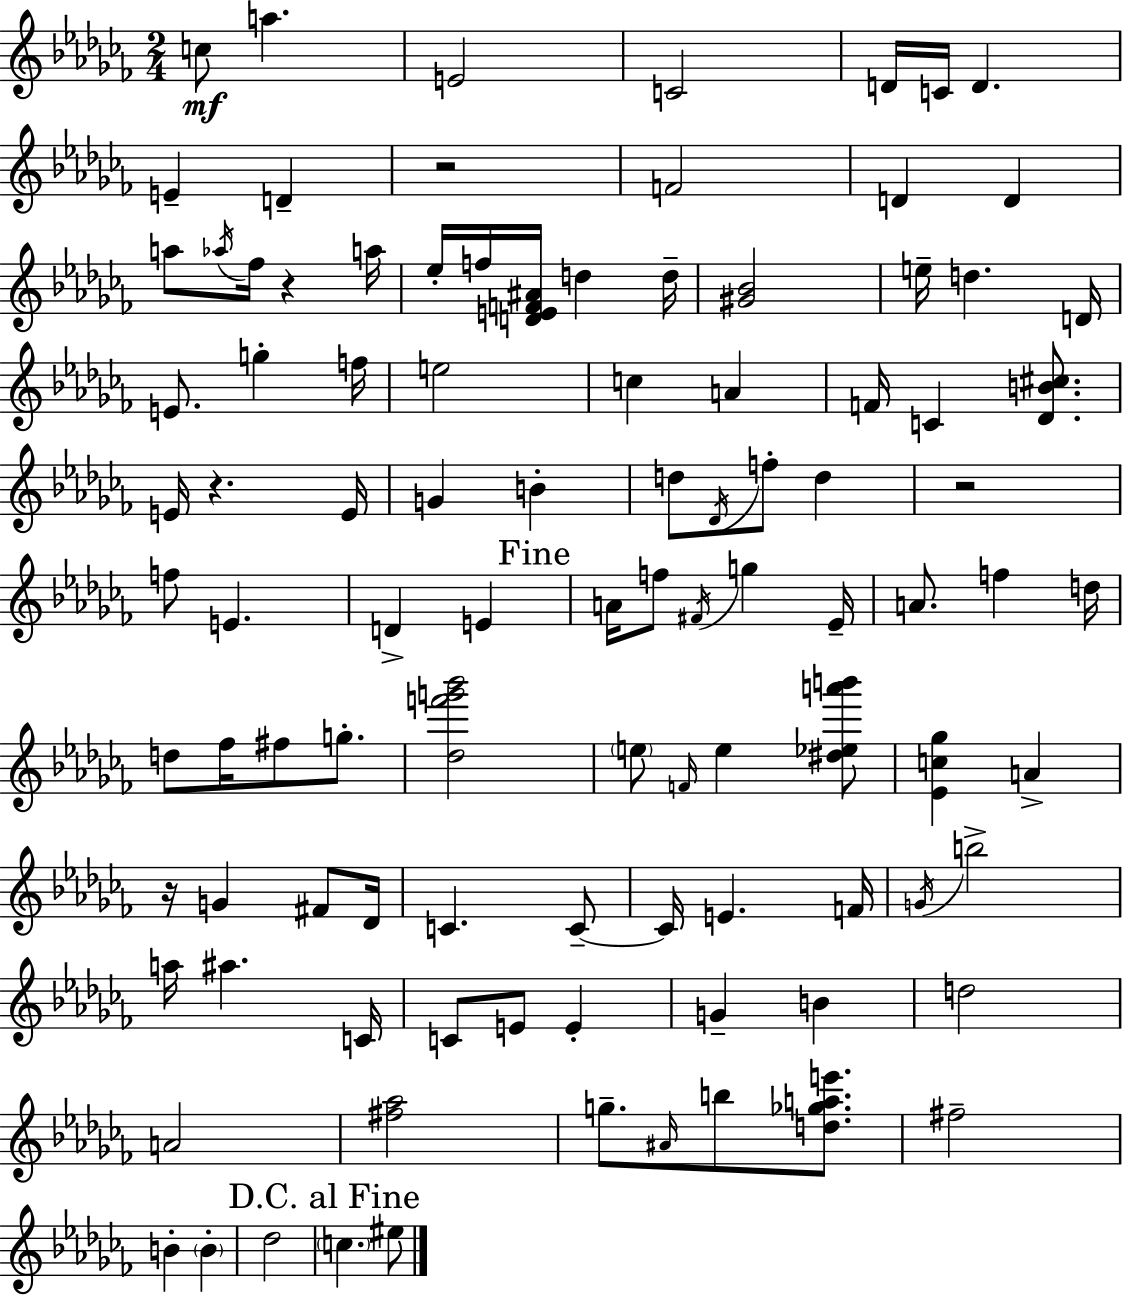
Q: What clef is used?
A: treble